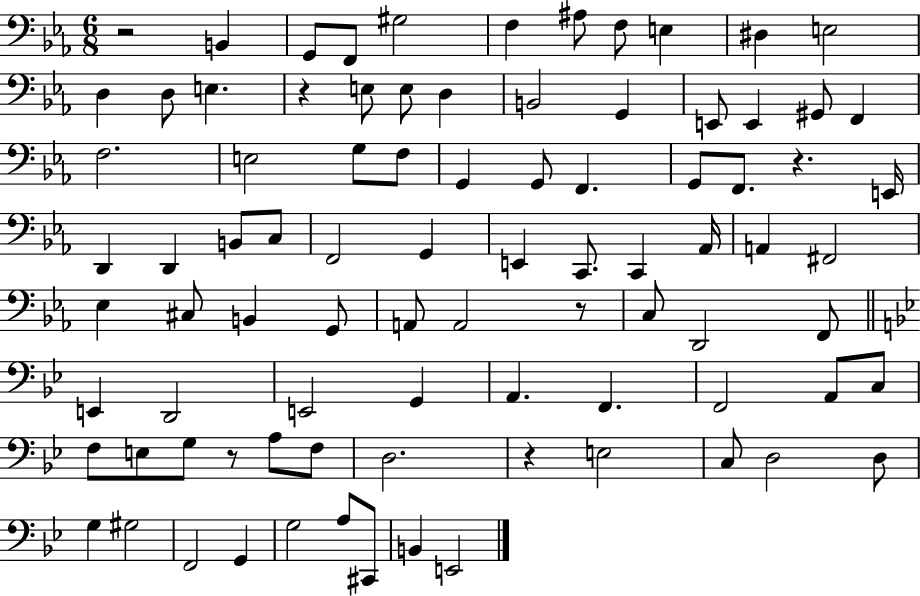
R/h B2/q G2/e F2/e G#3/h F3/q A#3/e F3/e E3/q D#3/q E3/h D3/q D3/e E3/q. R/q E3/e E3/e D3/q B2/h G2/q E2/e E2/q G#2/e F2/q F3/h. E3/h G3/e F3/e G2/q G2/e F2/q. G2/e F2/e. R/q. E2/s D2/q D2/q B2/e C3/e F2/h G2/q E2/q C2/e. C2/q Ab2/s A2/q F#2/h Eb3/q C#3/e B2/q G2/e A2/e A2/h R/e C3/e D2/h F2/e E2/q D2/h E2/h G2/q A2/q. F2/q. F2/h A2/e C3/e F3/e E3/e G3/e R/e A3/e F3/e D3/h. R/q E3/h C3/e D3/h D3/e G3/q G#3/h F2/h G2/q G3/h A3/e C#2/e B2/q E2/h